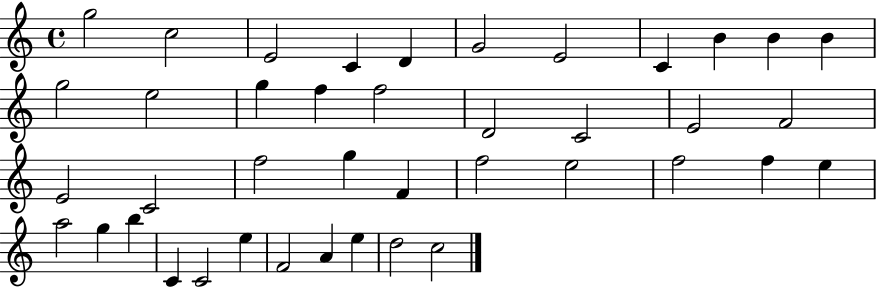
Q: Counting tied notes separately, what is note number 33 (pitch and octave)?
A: B5